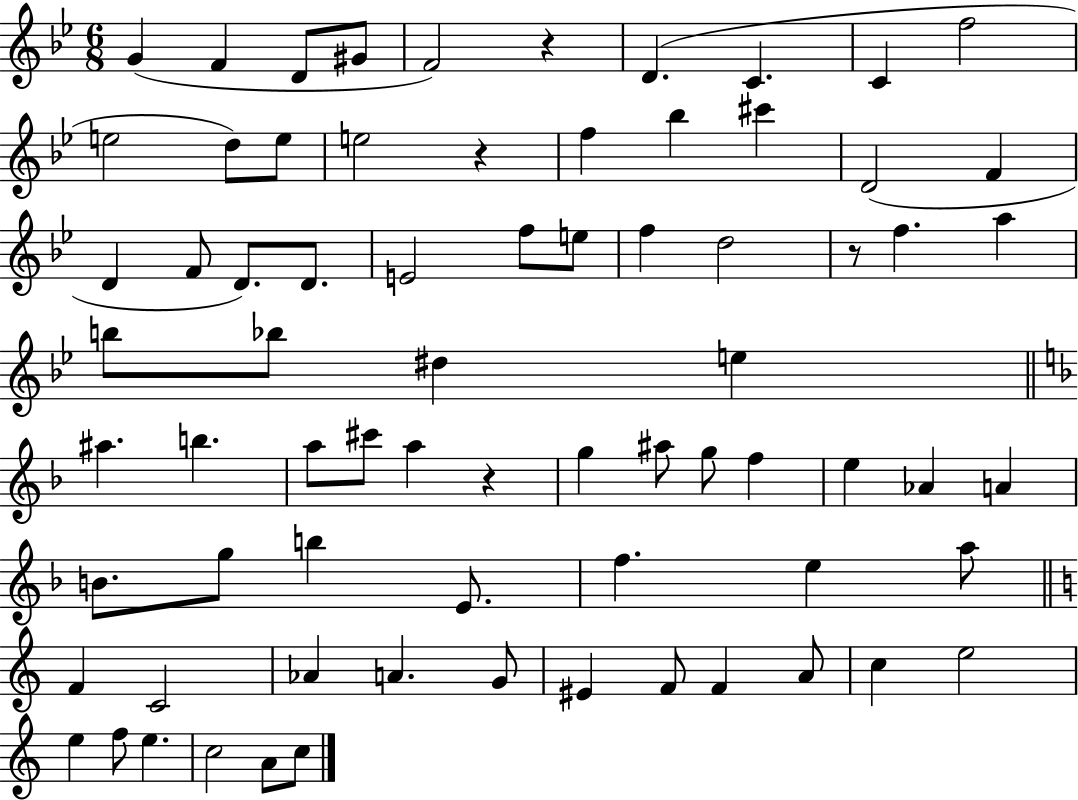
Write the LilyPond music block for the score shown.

{
  \clef treble
  \numericTimeSignature
  \time 6/8
  \key bes \major
  g'4( f'4 d'8 gis'8 | f'2) r4 | d'4.( c'4. | c'4 f''2 | \break e''2 d''8) e''8 | e''2 r4 | f''4 bes''4 cis'''4 | d'2( f'4 | \break d'4 f'8 d'8.) d'8. | e'2 f''8 e''8 | f''4 d''2 | r8 f''4. a''4 | \break b''8 bes''8 dis''4 e''4 | \bar "||" \break \key f \major ais''4. b''4. | a''8 cis'''8 a''4 r4 | g''4 ais''8 g''8 f''4 | e''4 aes'4 a'4 | \break b'8. g''8 b''4 e'8. | f''4. e''4 a''8 | \bar "||" \break \key a \minor f'4 c'2 | aes'4 a'4. g'8 | eis'4 f'8 f'4 a'8 | c''4 e''2 | \break e''4 f''8 e''4. | c''2 a'8 c''8 | \bar "|."
}